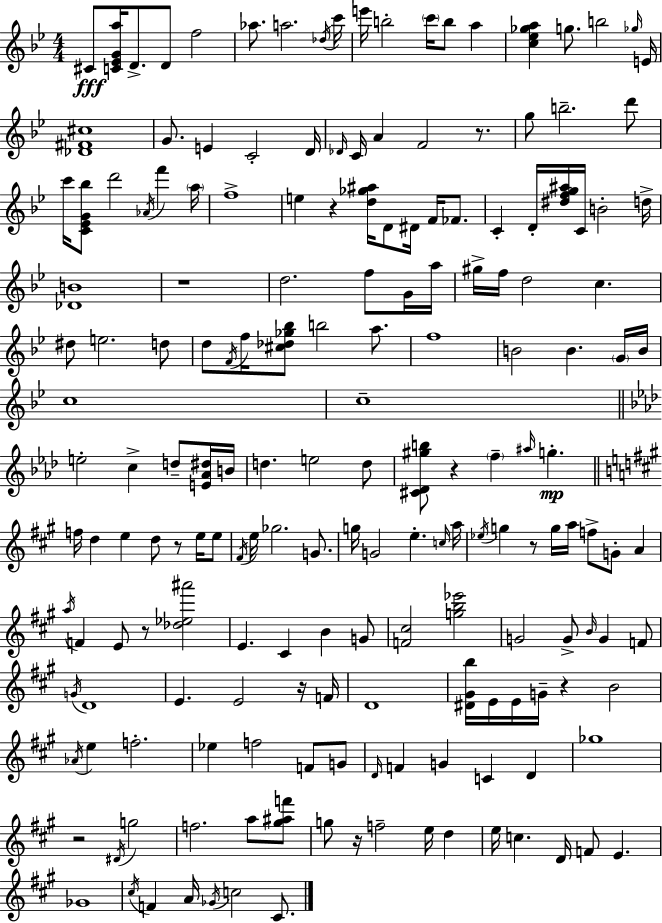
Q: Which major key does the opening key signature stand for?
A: Bb major